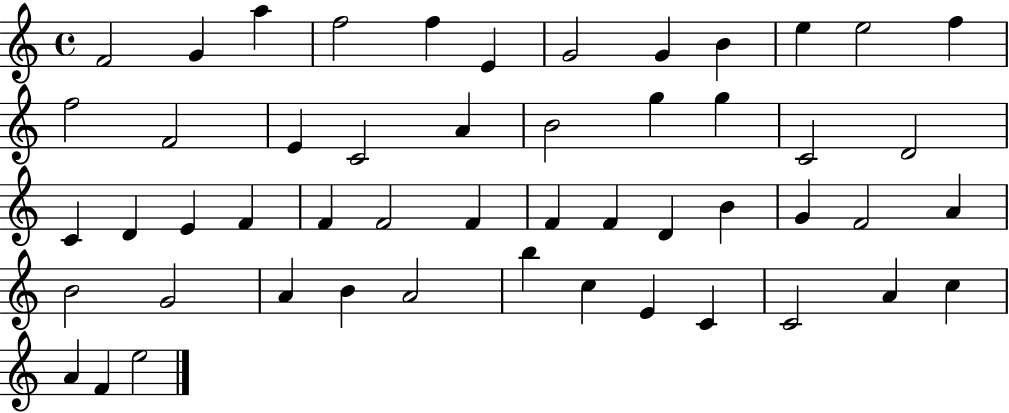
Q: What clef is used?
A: treble